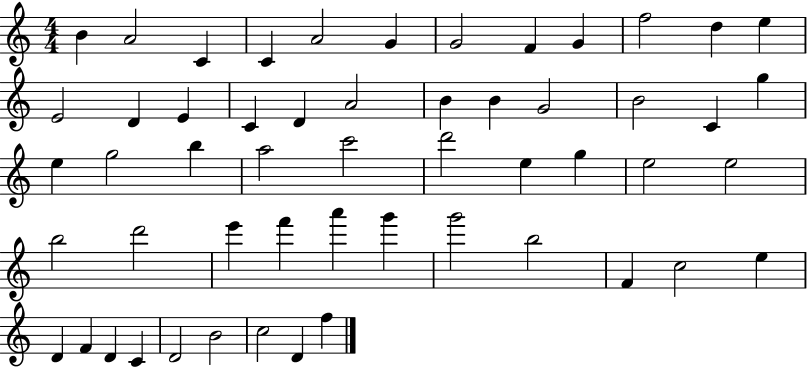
B4/q A4/h C4/q C4/q A4/h G4/q G4/h F4/q G4/q F5/h D5/q E5/q E4/h D4/q E4/q C4/q D4/q A4/h B4/q B4/q G4/h B4/h C4/q G5/q E5/q G5/h B5/q A5/h C6/h D6/h E5/q G5/q E5/h E5/h B5/h D6/h E6/q F6/q A6/q G6/q G6/h B5/h F4/q C5/h E5/q D4/q F4/q D4/q C4/q D4/h B4/h C5/h D4/q F5/q